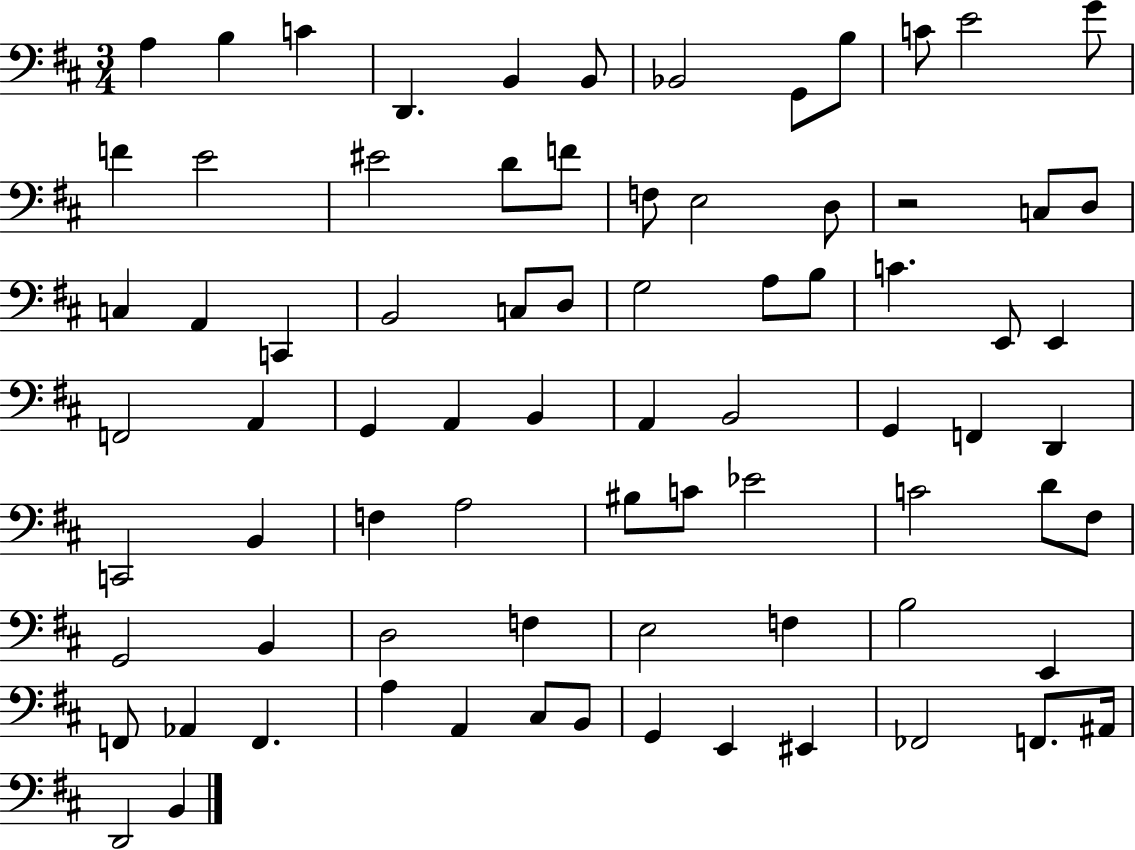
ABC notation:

X:1
T:
M:3/4
L:1/8
K:D clef=bass
A,2 B,2 =C2 | D,,3 B,,2 B,, | _B,,4 G,, =B, | =C E4 G |
=F2 E4 | ^E4 D =F | =F, E,4 D, | z4 =C, D, |
=C,2 A,,2 =C,,2 | B,,4 =C, D, | G,4 A, B, | =C3 E,, E,,2 |
=F,,4 A,,2 | G,,2 A,,2 B,,2 | A,,2 B,,4 | G,,2 =F,,2 D,,2 |
=C,,4 B,,2 | =F,2 A,4 | ^B, =C _E4 | =C4 D F, |
G,,4 B,,2 | D,4 =F,2 | E,4 =F,2 | B,4 E,,2 |
=F,, _A,,2 =F,,3 | A,2 A,,2 C, B,, | G,,2 E,,2 ^E,,2 | _F,,4 =F,,3/2 ^A,,/2 |
D,,4 B,,2 |]